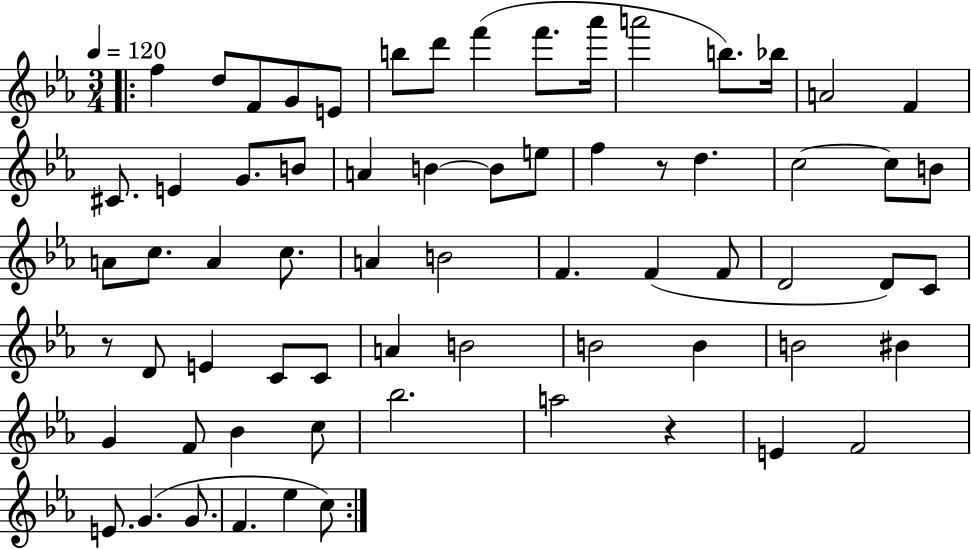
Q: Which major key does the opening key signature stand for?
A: Eb major